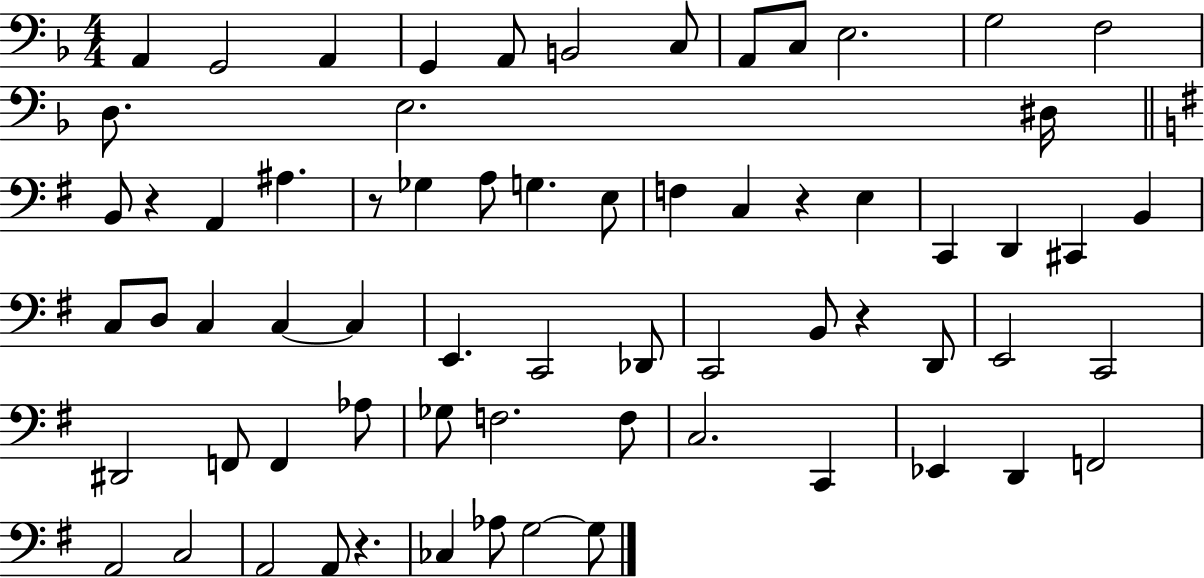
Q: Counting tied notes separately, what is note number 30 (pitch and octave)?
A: C3